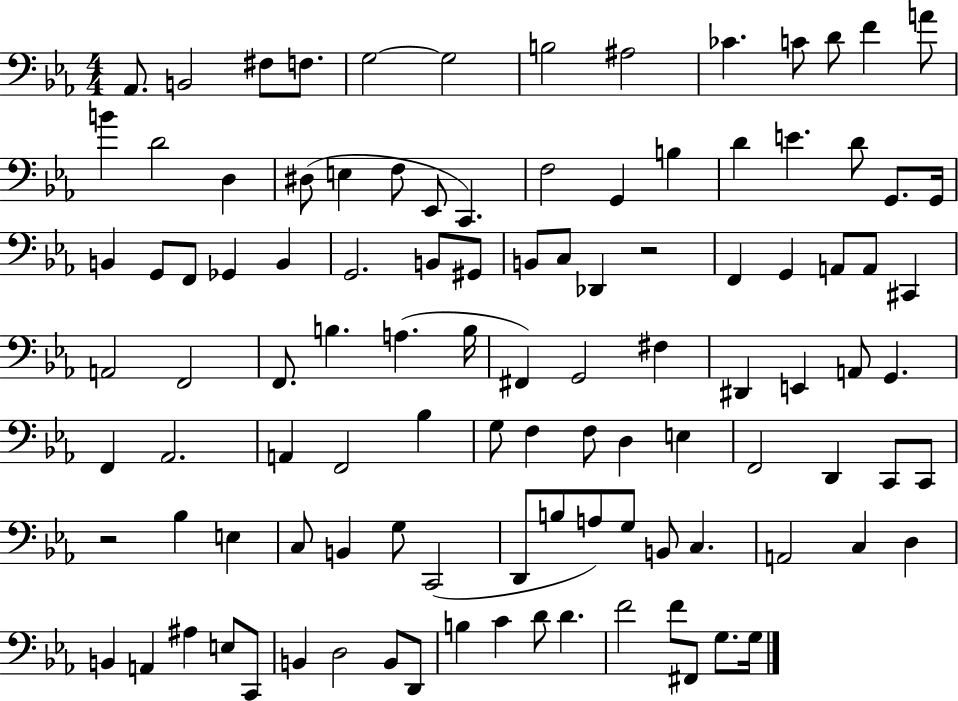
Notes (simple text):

Ab2/e. B2/h F#3/e F3/e. G3/h G3/h B3/h A#3/h Cb4/q. C4/e D4/e F4/q A4/e B4/q D4/h D3/q D#3/e E3/q F3/e Eb2/e C2/q. F3/h G2/q B3/q D4/q E4/q. D4/e G2/e. G2/s B2/q G2/e F2/e Gb2/q B2/q G2/h. B2/e G#2/e B2/e C3/e Db2/q R/h F2/q G2/q A2/e A2/e C#2/q A2/h F2/h F2/e. B3/q. A3/q. B3/s F#2/q G2/h F#3/q D#2/q E2/q A2/e G2/q. F2/q Ab2/h. A2/q F2/h Bb3/q G3/e F3/q F3/e D3/q E3/q F2/h D2/q C2/e C2/e R/h Bb3/q E3/q C3/e B2/q G3/e C2/h D2/e B3/e A3/e G3/e B2/e C3/q. A2/h C3/q D3/q B2/q A2/q A#3/q E3/e C2/e B2/q D3/h B2/e D2/e B3/q C4/q D4/e D4/q. F4/h F4/e F#2/e G3/e. G3/s